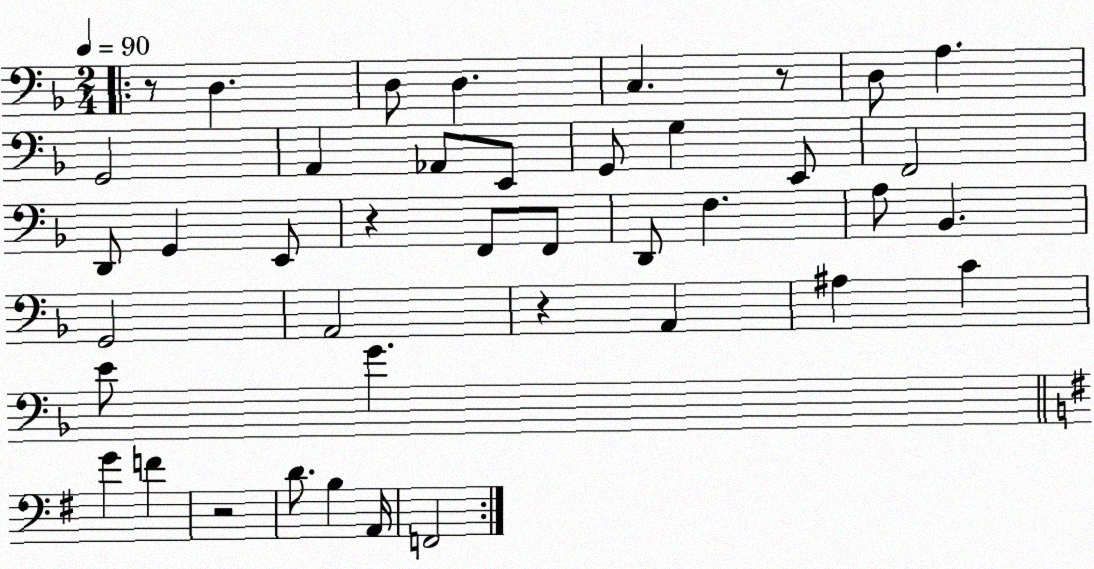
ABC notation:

X:1
T:
M:2/4
L:1/8
Q:1/4=90
K:F clef=bass
|: z D,3 | D, D,3 | C,3 z | D, A,3 |
G,,4 | A,,2 _A,, E,, | G,, G,2 E,, | F,,4 |
D,, G,,2 E,, | z2 F,, F,, | D,, F,3 | A, B,,3 |
G,,4 | A,,4 | z2 A,,2 | ^A,2 C2 |
E G3 ||
K:G clef=bass
G2 =F2 | z4 | D3/2 B,2 A,,/2 | =F,,4 :|